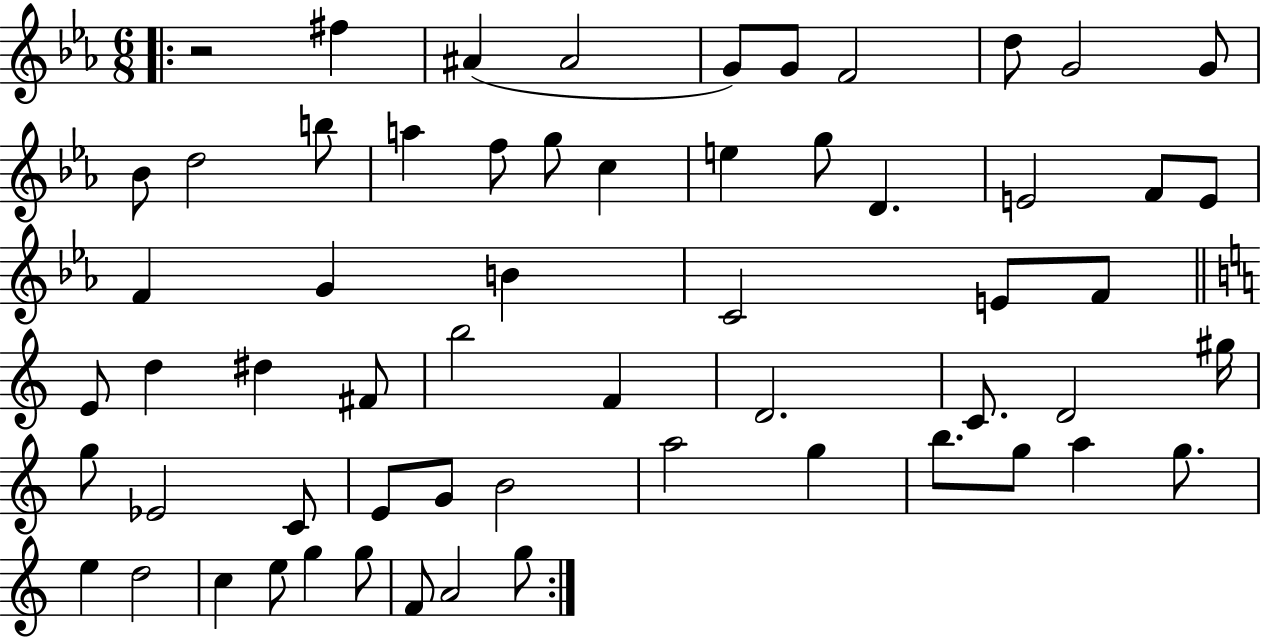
X:1
T:
M:6/8
L:1/8
K:Eb
|: z4 ^f2 | (^A2 ^A4 | G) G F4 | d G4 G |
B d4 =b | =a2 f g c2 | =e2 g D3 | =E4 F =E |
F2 G2 =B2 | C4 =E F ||
K:C
E d2 ^d2 ^F | b4 F2 | D6 | C3/2 D4 ^g/2 |
g _E4 C | E G B4 | a4 g2 | b3/2 g a2 g3/2 |
e2 d4 | c2 e g2 g | F A4 g :|